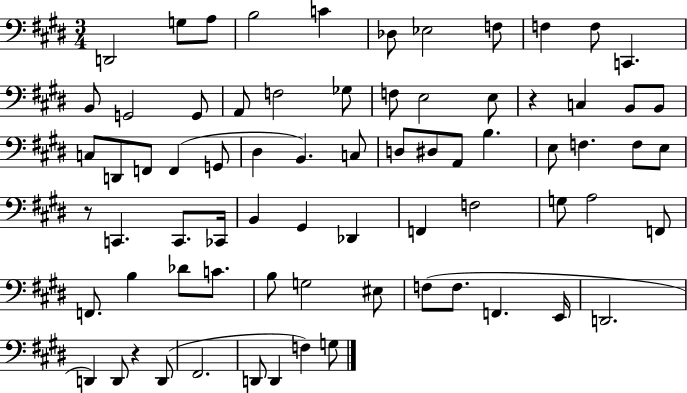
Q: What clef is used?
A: bass